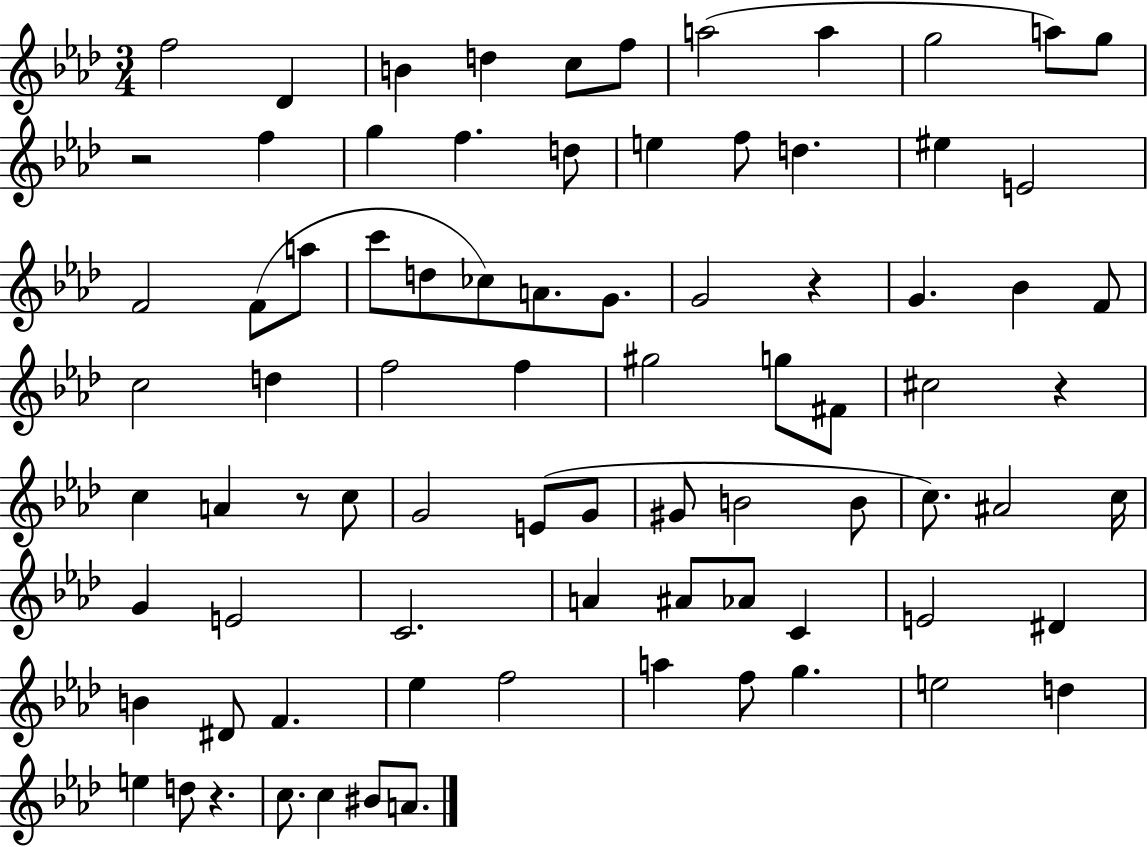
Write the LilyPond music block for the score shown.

{
  \clef treble
  \numericTimeSignature
  \time 3/4
  \key aes \major
  f''2 des'4 | b'4 d''4 c''8 f''8 | a''2( a''4 | g''2 a''8) g''8 | \break r2 f''4 | g''4 f''4. d''8 | e''4 f''8 d''4. | eis''4 e'2 | \break f'2 f'8( a''8 | c'''8 d''8 ces''8) a'8. g'8. | g'2 r4 | g'4. bes'4 f'8 | \break c''2 d''4 | f''2 f''4 | gis''2 g''8 fis'8 | cis''2 r4 | \break c''4 a'4 r8 c''8 | g'2 e'8( g'8 | gis'8 b'2 b'8 | c''8.) ais'2 c''16 | \break g'4 e'2 | c'2. | a'4 ais'8 aes'8 c'4 | e'2 dis'4 | \break b'4 dis'8 f'4. | ees''4 f''2 | a''4 f''8 g''4. | e''2 d''4 | \break e''4 d''8 r4. | c''8. c''4 bis'8 a'8. | \bar "|."
}